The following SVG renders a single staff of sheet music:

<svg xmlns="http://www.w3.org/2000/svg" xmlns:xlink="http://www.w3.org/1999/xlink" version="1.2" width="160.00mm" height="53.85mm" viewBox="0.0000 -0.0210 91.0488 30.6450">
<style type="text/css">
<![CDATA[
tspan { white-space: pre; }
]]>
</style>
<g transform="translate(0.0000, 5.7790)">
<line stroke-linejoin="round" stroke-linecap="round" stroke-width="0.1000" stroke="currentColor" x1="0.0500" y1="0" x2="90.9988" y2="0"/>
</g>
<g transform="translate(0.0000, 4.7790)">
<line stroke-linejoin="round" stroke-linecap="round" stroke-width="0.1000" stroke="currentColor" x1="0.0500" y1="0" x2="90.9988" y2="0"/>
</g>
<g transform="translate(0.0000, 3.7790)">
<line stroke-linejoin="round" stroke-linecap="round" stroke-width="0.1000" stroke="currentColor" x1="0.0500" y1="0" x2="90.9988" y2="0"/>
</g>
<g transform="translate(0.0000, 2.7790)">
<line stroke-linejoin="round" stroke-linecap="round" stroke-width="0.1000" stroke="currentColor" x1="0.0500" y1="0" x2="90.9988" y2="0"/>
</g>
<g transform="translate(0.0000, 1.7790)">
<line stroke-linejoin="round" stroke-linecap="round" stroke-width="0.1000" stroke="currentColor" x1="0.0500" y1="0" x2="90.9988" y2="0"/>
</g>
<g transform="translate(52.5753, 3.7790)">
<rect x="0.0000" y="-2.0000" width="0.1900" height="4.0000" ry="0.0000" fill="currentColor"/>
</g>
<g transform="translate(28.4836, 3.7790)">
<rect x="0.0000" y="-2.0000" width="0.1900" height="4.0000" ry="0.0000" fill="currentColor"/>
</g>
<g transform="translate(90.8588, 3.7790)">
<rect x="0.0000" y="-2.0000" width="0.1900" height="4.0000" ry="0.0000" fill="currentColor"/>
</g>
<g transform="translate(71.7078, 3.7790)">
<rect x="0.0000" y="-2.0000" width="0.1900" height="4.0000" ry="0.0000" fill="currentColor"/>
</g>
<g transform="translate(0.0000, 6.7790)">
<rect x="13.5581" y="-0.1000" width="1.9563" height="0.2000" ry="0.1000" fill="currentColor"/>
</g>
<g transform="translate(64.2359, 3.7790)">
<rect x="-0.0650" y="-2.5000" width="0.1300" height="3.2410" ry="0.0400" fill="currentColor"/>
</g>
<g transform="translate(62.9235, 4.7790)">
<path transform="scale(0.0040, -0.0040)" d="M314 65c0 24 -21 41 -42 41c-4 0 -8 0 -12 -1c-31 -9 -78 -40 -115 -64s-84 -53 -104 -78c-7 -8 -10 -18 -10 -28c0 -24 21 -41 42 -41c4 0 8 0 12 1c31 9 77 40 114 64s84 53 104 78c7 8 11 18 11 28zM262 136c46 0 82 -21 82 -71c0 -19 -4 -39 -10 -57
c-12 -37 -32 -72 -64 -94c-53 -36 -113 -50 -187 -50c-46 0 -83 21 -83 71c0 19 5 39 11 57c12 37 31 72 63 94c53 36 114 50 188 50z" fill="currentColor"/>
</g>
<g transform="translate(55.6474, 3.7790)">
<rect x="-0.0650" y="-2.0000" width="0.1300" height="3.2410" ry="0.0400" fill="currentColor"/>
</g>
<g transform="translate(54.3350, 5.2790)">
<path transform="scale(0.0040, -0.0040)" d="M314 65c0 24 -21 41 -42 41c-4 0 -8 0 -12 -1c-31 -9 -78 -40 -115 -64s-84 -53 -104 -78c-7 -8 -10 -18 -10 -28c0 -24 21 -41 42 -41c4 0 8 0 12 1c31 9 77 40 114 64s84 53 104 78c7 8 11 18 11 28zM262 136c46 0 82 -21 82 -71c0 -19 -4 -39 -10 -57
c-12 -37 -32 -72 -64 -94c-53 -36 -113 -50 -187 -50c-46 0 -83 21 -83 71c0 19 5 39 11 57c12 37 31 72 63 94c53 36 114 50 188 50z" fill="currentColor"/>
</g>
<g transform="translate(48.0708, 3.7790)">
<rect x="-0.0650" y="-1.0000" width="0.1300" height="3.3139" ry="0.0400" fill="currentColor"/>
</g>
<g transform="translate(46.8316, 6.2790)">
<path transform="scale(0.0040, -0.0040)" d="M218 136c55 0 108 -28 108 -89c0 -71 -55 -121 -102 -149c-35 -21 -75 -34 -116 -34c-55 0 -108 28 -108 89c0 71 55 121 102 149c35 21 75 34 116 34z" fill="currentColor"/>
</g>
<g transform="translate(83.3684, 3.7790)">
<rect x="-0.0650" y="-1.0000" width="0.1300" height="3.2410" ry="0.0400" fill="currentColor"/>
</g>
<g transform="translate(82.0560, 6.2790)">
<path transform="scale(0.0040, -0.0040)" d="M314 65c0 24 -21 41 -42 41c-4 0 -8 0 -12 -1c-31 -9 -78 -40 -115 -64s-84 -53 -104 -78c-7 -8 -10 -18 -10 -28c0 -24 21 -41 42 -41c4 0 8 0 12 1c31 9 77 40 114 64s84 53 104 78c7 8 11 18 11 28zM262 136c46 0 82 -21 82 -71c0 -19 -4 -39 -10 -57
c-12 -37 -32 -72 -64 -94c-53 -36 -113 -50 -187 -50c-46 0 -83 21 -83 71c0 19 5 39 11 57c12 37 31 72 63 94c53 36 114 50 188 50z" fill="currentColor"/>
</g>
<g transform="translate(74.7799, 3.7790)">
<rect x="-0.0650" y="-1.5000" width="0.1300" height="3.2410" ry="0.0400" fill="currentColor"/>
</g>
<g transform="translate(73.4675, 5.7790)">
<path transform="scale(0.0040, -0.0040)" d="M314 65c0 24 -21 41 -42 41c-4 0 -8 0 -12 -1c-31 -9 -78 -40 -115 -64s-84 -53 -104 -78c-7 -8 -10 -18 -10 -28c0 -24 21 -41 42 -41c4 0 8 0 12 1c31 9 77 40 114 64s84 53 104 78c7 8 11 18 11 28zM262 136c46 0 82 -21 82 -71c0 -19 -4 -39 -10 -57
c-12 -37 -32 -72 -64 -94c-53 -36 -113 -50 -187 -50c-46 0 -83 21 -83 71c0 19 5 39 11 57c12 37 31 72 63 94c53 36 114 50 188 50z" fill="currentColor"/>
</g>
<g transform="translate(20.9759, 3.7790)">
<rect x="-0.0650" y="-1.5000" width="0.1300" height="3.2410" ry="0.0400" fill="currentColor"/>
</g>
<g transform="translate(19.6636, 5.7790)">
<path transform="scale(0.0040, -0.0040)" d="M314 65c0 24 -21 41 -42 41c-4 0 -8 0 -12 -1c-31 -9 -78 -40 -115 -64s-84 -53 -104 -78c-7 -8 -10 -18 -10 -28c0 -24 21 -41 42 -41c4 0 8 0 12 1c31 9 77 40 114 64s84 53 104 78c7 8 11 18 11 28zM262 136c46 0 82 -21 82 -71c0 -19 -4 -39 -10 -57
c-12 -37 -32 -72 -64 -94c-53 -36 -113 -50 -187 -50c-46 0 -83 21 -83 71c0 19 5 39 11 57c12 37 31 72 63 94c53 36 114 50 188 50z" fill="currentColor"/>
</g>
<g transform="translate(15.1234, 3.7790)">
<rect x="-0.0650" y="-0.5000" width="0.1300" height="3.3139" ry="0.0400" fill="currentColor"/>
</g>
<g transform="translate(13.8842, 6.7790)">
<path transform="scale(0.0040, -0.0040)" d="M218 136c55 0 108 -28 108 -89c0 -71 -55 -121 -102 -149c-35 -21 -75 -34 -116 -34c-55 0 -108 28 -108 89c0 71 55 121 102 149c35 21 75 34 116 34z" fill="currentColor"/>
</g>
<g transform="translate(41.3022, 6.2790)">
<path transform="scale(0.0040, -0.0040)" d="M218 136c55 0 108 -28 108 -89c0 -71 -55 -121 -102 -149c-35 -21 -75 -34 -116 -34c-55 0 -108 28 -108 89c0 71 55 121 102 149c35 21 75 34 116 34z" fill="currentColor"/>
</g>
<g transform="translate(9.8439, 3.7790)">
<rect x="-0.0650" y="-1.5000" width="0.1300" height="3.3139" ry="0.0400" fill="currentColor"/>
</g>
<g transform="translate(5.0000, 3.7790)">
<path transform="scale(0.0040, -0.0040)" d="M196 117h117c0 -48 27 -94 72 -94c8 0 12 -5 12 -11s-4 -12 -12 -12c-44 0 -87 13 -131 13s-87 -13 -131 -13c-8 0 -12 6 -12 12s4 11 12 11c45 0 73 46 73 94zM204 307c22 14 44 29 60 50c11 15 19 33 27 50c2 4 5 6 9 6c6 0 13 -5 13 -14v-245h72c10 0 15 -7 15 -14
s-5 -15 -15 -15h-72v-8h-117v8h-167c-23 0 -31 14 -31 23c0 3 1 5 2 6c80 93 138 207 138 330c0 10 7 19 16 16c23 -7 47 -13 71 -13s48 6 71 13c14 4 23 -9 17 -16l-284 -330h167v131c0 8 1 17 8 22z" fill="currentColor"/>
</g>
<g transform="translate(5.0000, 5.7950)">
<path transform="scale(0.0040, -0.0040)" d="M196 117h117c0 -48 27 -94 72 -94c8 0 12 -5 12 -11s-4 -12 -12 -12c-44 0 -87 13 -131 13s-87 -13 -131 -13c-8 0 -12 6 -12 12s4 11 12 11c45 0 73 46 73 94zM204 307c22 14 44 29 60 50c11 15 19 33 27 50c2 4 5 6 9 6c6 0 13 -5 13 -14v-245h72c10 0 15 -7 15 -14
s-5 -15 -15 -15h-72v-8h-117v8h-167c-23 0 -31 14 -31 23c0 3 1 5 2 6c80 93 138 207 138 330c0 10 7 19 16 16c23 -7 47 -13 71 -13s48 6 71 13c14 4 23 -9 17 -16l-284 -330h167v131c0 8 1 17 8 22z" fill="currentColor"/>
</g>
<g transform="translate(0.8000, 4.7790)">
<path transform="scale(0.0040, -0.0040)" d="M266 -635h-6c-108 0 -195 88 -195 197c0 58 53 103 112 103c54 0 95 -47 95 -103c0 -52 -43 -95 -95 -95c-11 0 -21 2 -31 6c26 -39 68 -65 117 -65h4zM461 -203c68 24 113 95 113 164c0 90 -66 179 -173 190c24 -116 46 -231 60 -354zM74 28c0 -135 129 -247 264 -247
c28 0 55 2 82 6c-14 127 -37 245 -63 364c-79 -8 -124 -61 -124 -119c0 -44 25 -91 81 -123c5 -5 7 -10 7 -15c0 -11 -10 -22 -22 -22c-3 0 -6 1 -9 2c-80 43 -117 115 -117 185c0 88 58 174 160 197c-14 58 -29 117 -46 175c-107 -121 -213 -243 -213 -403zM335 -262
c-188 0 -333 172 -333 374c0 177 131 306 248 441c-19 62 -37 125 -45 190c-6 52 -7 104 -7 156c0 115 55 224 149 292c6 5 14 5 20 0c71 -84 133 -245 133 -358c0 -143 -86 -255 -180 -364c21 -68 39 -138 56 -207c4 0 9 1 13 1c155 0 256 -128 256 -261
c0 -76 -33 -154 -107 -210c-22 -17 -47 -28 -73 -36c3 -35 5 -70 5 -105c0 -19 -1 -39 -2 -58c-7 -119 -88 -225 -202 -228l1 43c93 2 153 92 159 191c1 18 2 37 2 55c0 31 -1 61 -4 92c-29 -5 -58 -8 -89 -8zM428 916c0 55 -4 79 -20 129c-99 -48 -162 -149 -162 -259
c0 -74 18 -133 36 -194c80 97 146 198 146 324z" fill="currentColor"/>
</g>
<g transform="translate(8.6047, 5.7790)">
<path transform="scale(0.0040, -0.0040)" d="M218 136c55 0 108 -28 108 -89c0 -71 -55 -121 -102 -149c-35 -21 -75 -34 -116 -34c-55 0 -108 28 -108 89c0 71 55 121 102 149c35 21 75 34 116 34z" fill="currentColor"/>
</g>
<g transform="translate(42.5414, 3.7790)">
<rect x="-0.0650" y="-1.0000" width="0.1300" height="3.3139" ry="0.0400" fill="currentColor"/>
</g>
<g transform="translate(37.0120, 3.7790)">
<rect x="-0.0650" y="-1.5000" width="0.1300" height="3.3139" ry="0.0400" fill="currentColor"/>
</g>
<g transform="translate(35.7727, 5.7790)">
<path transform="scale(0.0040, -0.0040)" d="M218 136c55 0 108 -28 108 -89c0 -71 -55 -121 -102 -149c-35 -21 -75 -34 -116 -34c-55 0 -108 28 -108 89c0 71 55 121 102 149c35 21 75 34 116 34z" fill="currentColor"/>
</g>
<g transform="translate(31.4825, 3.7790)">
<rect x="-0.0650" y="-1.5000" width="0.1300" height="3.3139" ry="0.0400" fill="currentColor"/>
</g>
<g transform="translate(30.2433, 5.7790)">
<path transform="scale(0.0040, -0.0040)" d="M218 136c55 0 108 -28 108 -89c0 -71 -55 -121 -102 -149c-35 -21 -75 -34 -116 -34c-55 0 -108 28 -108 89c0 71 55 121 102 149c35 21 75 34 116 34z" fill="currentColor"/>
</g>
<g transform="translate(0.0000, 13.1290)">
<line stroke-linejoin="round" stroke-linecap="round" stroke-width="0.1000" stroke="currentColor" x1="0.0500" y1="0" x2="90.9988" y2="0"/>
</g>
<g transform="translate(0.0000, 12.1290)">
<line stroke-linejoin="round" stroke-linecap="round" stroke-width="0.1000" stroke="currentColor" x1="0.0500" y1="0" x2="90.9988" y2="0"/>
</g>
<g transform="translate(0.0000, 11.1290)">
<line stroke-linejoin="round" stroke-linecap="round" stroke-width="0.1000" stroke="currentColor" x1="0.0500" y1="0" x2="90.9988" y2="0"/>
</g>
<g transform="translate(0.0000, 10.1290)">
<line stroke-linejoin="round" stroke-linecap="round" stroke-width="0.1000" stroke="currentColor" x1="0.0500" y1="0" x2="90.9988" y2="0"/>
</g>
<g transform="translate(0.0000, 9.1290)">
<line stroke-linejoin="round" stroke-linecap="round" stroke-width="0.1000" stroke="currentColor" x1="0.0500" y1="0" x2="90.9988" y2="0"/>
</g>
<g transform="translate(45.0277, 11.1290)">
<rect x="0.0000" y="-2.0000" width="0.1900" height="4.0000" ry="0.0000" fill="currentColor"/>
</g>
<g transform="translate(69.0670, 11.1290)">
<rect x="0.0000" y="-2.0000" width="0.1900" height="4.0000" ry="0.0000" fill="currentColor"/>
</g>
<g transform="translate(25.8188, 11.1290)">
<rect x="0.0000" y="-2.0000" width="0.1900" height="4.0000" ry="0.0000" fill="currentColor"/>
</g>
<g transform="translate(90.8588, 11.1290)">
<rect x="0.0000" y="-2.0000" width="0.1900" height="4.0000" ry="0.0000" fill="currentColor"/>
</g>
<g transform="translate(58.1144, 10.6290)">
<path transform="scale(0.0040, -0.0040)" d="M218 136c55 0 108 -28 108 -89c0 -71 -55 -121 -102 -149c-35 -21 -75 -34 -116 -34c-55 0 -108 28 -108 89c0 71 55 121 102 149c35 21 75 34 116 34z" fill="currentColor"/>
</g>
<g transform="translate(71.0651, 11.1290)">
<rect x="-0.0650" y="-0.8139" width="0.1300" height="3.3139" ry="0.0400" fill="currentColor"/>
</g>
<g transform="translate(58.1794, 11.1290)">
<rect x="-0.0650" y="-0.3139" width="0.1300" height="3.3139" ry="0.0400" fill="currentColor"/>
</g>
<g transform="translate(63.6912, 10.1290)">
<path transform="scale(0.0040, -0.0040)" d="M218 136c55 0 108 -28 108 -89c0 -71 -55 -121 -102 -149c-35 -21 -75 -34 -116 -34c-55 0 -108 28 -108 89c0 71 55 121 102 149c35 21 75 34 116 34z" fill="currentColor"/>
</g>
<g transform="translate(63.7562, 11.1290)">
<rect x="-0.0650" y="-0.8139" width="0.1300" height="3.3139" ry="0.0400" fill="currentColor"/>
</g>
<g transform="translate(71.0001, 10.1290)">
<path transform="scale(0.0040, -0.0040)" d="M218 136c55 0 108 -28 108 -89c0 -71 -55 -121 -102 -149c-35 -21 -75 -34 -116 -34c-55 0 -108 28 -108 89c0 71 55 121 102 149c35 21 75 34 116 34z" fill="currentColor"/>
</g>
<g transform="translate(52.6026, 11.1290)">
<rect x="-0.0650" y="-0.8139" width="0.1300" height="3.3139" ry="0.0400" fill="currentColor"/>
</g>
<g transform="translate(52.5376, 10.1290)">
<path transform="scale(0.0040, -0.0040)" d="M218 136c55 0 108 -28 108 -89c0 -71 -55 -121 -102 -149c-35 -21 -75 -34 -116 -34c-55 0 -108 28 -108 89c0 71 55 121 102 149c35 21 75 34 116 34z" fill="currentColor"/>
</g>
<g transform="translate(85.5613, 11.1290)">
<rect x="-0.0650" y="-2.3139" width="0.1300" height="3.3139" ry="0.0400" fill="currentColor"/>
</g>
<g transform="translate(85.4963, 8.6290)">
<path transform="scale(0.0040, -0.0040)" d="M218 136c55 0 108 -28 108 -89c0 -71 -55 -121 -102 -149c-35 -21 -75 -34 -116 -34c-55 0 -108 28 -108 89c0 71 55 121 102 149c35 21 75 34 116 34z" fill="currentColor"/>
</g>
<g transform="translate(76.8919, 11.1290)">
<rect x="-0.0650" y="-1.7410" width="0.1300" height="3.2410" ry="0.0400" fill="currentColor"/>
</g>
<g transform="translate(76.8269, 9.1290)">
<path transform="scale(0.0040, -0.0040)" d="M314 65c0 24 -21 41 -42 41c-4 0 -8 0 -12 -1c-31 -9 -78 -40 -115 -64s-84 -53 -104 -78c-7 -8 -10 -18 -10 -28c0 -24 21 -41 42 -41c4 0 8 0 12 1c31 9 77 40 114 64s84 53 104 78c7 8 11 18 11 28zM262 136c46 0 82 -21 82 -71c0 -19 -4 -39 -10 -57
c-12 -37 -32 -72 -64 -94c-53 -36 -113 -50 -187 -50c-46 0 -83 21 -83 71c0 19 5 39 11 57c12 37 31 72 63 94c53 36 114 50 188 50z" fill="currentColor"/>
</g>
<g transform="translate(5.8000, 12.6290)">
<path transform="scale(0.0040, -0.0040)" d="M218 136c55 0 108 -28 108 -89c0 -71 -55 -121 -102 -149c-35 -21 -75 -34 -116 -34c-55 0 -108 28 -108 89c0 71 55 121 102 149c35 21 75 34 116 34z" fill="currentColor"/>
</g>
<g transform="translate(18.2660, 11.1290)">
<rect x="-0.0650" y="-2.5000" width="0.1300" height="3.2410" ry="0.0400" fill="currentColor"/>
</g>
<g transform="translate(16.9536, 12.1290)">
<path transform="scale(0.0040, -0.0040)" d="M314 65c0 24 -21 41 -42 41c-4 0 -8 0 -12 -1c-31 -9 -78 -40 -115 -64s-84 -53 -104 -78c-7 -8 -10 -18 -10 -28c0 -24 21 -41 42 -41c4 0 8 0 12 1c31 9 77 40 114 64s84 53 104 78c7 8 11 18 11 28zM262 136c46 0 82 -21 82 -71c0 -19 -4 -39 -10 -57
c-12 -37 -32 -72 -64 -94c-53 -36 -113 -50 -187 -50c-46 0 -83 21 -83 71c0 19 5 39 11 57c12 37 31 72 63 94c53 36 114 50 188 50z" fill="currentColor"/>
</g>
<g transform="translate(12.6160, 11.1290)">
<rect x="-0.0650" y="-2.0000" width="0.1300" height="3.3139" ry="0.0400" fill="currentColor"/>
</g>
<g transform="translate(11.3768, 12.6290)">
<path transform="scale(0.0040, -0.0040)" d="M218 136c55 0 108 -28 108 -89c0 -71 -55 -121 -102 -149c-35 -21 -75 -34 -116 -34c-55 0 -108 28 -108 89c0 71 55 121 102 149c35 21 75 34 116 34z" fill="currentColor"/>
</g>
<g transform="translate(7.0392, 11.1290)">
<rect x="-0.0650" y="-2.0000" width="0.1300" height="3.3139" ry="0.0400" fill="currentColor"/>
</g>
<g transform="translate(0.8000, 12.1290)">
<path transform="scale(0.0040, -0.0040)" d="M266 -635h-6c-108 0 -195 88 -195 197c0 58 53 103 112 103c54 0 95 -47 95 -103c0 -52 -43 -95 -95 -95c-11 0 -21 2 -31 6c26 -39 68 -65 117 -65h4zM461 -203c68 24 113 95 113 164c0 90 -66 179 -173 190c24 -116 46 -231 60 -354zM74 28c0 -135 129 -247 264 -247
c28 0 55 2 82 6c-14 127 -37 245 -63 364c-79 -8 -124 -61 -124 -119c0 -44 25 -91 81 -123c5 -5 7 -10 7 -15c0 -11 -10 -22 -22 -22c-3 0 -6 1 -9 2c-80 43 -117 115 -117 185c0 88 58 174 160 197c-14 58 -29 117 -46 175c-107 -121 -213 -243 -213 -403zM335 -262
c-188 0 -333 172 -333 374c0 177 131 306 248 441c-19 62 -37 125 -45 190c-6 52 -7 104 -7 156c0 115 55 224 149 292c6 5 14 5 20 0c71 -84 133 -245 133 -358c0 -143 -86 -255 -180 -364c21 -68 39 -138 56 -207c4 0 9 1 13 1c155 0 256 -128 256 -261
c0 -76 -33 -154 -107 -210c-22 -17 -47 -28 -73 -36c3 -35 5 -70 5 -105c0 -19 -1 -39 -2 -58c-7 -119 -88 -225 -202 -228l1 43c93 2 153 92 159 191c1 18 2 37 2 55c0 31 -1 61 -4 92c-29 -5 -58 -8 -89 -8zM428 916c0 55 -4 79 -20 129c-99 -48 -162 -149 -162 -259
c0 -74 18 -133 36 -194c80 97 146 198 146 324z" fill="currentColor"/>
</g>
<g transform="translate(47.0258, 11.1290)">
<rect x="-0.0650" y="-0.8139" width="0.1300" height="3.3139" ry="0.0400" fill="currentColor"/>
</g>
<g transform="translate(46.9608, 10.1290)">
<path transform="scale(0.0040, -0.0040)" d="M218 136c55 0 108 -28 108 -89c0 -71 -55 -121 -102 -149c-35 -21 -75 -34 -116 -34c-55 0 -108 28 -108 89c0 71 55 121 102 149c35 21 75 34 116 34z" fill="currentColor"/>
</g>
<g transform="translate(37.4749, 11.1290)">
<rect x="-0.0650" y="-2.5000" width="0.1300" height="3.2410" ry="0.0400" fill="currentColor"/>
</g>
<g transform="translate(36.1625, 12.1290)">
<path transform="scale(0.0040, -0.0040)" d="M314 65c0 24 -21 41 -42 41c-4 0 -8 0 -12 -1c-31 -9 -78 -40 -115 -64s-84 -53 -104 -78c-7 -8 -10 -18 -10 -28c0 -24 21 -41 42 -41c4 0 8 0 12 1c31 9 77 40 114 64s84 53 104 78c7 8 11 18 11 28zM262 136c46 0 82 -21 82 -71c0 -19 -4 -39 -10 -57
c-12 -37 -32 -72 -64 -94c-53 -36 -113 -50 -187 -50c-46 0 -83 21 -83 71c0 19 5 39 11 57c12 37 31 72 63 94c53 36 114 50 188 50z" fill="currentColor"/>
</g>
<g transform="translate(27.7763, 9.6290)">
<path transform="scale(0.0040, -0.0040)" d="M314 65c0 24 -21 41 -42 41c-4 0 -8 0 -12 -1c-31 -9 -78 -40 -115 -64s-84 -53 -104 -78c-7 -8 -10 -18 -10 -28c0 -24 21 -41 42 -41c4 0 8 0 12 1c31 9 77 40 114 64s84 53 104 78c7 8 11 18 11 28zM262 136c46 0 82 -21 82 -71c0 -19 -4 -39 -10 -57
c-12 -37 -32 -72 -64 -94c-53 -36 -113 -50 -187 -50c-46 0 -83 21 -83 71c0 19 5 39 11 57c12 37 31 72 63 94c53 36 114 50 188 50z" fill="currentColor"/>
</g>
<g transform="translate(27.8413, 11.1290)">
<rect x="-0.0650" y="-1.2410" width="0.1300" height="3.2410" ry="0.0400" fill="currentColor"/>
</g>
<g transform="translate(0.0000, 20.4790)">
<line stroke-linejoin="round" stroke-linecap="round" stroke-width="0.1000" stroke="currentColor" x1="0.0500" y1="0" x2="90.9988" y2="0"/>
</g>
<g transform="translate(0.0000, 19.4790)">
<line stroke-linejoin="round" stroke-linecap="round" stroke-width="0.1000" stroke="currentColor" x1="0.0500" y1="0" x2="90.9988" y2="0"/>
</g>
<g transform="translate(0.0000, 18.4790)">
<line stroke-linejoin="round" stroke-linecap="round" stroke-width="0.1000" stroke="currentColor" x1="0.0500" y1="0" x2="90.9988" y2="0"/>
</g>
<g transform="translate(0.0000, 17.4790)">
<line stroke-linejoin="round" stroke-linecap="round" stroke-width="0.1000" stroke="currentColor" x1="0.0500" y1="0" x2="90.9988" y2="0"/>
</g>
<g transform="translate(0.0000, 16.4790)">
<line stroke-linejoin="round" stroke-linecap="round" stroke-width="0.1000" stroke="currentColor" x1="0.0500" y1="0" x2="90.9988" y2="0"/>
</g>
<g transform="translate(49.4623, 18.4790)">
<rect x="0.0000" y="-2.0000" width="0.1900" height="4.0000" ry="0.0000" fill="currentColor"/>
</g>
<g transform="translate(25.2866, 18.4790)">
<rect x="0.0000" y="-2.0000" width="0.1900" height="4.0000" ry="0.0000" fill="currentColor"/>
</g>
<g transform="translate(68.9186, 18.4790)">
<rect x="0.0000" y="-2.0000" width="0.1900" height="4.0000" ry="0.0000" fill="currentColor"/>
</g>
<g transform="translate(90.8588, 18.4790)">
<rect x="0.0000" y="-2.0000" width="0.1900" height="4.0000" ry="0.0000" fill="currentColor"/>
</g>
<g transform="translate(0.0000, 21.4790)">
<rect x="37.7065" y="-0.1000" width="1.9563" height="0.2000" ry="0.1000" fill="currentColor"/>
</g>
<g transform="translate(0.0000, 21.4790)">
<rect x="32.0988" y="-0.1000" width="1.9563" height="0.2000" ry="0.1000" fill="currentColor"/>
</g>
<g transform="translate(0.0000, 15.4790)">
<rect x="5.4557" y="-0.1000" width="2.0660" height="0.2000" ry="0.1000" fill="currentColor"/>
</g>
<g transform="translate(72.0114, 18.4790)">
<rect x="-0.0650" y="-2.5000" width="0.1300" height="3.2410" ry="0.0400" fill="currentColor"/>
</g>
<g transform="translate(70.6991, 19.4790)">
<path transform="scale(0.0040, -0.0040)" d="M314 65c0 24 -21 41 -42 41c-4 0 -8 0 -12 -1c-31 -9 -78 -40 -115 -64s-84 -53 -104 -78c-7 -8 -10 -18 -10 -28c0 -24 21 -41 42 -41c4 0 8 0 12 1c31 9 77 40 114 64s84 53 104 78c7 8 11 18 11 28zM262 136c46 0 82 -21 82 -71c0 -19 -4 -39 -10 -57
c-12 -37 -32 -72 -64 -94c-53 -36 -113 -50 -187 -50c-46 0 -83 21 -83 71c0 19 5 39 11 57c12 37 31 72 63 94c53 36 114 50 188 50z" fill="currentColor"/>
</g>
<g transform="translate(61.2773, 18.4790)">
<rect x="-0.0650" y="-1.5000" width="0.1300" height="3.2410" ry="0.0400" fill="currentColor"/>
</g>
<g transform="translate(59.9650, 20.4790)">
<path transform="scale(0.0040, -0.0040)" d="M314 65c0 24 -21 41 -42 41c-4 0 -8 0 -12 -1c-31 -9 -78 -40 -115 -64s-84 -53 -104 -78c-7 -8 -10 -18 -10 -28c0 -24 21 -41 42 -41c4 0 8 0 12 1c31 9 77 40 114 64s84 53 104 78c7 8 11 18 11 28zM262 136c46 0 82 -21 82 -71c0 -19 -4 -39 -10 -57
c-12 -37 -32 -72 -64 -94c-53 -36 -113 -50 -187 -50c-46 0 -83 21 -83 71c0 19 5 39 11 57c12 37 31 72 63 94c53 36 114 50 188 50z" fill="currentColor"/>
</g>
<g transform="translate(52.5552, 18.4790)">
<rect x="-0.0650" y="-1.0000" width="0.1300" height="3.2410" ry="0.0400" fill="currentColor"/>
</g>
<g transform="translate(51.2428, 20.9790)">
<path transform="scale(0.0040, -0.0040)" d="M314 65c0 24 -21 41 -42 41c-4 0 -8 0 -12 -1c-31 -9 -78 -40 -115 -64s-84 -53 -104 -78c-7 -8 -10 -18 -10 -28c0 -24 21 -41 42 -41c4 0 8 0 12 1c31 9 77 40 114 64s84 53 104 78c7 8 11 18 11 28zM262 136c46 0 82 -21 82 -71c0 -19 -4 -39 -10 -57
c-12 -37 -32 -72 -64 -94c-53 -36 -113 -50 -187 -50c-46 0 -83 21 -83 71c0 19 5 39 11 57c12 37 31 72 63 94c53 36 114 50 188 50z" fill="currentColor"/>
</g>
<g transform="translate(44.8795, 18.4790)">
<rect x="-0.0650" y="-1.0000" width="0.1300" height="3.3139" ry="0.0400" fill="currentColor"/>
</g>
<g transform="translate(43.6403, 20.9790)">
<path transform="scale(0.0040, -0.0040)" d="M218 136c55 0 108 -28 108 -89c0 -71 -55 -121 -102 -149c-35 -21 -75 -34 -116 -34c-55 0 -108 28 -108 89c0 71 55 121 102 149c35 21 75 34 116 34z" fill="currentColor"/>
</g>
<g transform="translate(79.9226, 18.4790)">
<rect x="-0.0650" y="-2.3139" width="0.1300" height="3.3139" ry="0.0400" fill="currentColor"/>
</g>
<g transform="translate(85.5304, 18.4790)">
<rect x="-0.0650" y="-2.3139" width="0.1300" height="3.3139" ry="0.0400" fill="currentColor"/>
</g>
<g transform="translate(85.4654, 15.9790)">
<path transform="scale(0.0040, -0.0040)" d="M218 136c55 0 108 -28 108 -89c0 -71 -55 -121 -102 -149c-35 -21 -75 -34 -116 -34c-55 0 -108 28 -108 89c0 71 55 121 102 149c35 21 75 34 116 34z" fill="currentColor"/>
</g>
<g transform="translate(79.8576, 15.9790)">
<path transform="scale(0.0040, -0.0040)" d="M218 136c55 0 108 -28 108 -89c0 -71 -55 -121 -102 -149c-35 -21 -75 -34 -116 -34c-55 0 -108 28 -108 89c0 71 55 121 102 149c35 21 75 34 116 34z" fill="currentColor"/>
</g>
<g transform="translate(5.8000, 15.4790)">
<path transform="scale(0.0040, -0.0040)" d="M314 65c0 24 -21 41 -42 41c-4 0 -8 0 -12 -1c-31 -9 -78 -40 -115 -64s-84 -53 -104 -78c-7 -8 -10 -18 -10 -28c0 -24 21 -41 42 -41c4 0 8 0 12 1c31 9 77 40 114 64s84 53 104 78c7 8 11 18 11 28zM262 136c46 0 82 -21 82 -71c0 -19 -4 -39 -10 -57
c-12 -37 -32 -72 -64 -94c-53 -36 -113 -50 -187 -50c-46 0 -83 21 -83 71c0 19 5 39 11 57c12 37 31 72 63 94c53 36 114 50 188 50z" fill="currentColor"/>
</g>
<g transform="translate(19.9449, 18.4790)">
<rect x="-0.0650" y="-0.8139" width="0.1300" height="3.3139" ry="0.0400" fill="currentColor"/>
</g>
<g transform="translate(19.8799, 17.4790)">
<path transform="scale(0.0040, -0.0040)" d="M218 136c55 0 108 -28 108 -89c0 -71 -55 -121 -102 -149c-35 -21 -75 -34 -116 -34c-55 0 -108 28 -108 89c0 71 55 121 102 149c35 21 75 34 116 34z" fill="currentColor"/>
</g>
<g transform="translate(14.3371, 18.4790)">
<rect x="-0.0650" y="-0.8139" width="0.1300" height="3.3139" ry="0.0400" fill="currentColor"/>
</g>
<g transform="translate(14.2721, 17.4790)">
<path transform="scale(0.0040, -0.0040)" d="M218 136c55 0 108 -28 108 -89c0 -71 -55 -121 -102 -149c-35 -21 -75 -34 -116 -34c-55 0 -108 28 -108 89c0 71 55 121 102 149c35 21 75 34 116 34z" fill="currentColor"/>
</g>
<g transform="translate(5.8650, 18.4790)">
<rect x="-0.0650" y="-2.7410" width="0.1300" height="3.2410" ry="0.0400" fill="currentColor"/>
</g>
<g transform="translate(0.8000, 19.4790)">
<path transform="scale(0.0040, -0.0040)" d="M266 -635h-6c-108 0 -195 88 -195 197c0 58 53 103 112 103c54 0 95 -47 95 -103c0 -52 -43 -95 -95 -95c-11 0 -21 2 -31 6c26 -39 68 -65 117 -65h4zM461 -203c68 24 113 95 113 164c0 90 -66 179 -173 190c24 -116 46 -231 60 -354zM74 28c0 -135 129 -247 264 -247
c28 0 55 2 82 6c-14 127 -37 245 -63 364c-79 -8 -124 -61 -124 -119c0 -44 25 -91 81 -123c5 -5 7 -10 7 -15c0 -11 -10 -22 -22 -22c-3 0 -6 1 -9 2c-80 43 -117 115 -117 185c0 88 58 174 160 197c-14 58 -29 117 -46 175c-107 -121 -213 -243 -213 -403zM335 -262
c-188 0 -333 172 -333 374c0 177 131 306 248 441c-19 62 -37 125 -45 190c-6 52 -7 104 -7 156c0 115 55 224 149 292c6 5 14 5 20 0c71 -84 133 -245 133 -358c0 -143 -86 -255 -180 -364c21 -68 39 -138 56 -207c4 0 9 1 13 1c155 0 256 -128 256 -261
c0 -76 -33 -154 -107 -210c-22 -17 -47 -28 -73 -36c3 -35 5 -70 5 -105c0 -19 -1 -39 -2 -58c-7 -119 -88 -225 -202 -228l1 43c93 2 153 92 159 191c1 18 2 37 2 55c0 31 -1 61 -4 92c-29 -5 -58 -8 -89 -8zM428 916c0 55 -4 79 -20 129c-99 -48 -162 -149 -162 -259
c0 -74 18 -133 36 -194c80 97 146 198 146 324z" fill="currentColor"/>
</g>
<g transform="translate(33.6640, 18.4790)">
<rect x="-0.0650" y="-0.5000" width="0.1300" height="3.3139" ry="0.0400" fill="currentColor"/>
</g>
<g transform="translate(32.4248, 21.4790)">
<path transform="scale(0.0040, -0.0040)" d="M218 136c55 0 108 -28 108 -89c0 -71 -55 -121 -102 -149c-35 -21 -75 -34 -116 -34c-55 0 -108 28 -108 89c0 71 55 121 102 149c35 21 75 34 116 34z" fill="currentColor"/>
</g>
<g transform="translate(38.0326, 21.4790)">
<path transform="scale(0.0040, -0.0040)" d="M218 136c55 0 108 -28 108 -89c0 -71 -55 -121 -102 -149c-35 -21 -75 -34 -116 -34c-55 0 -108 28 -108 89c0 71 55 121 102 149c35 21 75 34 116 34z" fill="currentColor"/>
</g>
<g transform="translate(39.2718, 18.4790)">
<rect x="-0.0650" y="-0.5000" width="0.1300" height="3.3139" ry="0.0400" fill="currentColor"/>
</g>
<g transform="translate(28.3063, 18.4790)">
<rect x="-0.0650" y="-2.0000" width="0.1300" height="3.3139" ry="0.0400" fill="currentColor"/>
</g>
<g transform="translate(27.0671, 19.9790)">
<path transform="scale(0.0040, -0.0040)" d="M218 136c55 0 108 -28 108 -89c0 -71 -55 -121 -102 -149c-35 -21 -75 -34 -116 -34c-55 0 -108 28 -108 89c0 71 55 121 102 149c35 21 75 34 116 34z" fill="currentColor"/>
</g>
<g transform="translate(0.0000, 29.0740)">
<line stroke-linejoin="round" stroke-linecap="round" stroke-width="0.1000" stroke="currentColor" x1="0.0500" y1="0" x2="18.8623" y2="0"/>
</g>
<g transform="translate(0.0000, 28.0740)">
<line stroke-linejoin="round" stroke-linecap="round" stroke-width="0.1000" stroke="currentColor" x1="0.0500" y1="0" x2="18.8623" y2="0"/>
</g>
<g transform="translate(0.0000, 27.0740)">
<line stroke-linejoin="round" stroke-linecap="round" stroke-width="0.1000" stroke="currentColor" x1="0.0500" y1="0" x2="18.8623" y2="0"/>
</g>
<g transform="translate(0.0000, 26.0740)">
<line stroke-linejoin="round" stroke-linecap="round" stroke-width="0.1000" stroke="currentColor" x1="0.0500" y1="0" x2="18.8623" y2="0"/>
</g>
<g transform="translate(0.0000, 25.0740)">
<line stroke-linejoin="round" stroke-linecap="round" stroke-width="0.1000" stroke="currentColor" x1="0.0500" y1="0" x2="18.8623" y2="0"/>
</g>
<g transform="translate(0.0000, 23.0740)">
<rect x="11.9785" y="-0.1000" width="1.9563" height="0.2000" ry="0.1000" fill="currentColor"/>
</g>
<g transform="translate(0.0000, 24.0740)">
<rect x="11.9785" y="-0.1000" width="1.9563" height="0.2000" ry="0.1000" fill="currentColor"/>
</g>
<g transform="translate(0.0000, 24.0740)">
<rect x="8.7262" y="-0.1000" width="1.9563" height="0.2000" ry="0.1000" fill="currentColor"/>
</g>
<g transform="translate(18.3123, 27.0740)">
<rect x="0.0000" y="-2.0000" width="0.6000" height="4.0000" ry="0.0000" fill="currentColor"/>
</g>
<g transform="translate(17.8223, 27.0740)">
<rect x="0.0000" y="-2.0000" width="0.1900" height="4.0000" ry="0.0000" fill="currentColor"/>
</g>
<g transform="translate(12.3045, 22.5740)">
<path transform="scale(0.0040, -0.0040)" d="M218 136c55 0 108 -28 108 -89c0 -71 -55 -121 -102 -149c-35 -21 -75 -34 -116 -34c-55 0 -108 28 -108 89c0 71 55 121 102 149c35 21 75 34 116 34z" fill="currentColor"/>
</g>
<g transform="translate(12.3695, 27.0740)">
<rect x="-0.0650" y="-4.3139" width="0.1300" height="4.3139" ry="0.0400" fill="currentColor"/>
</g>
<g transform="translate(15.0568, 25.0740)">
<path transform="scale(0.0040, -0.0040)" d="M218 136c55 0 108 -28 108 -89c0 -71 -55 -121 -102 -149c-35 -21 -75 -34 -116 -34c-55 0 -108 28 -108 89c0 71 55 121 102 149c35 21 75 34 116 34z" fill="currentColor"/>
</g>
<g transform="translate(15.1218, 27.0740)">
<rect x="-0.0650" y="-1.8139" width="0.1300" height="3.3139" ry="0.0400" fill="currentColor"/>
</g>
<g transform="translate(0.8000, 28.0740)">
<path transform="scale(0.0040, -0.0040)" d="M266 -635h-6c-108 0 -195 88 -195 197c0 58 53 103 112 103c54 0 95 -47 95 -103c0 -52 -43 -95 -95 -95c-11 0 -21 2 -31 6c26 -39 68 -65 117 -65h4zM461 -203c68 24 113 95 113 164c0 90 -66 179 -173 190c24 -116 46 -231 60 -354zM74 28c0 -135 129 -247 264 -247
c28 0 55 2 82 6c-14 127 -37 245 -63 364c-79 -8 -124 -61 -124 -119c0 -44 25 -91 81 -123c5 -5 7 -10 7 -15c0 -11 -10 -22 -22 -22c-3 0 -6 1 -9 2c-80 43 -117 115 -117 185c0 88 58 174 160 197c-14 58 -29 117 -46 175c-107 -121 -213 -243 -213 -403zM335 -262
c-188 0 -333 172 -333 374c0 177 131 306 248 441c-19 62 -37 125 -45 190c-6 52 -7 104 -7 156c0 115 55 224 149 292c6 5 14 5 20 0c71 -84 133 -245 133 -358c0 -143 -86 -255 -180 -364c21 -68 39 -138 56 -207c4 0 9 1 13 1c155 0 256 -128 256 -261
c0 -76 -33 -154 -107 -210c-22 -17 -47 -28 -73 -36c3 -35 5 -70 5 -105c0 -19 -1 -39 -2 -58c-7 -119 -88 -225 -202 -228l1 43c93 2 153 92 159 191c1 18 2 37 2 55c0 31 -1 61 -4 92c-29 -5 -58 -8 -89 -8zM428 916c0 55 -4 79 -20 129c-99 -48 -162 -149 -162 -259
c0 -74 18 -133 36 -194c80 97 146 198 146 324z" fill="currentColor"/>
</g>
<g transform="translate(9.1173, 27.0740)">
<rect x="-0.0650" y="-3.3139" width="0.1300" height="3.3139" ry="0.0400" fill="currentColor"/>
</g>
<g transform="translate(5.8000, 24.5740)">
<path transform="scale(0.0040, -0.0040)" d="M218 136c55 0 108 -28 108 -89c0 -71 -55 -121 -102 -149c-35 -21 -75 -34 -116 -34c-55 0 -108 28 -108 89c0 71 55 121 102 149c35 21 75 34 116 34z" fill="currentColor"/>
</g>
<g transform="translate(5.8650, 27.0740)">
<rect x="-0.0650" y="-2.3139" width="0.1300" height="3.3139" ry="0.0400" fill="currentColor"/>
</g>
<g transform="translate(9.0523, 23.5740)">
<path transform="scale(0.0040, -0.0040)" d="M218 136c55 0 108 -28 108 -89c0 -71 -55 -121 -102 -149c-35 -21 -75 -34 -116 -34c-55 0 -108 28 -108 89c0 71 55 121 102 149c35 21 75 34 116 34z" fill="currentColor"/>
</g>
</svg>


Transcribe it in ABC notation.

X:1
T:
M:4/4
L:1/8
K:C
E2 C2 E4 | E2 E2 D2 D2 | F4 G4 | E4 D4 |
F2 F2 G4 | e4 G4 | d2 d2 c2 d2 | d2 f4 g2 |
a4 d2 d2 | F2 C2 C2 D2 | D4 E4 | G4 g2 g2 |
g2 b2 d'2 f2 |]